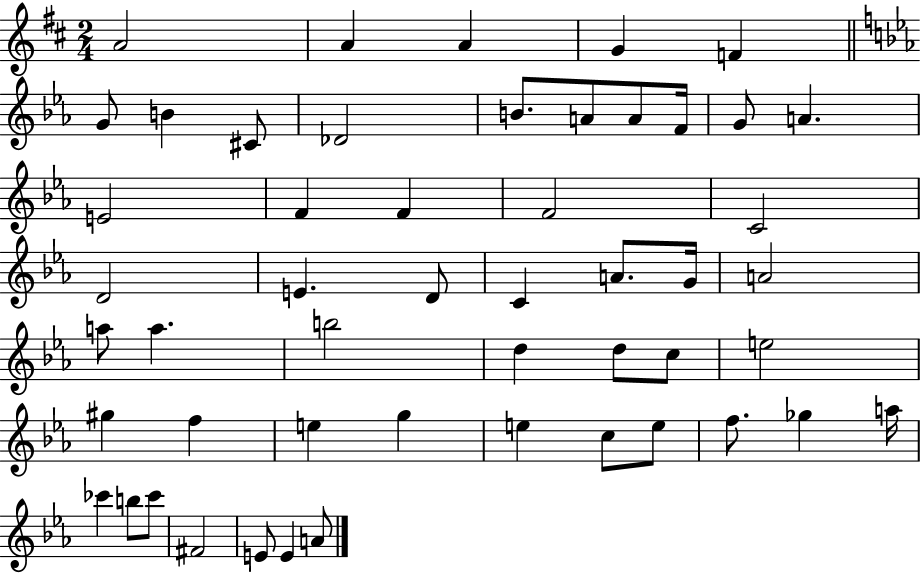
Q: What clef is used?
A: treble